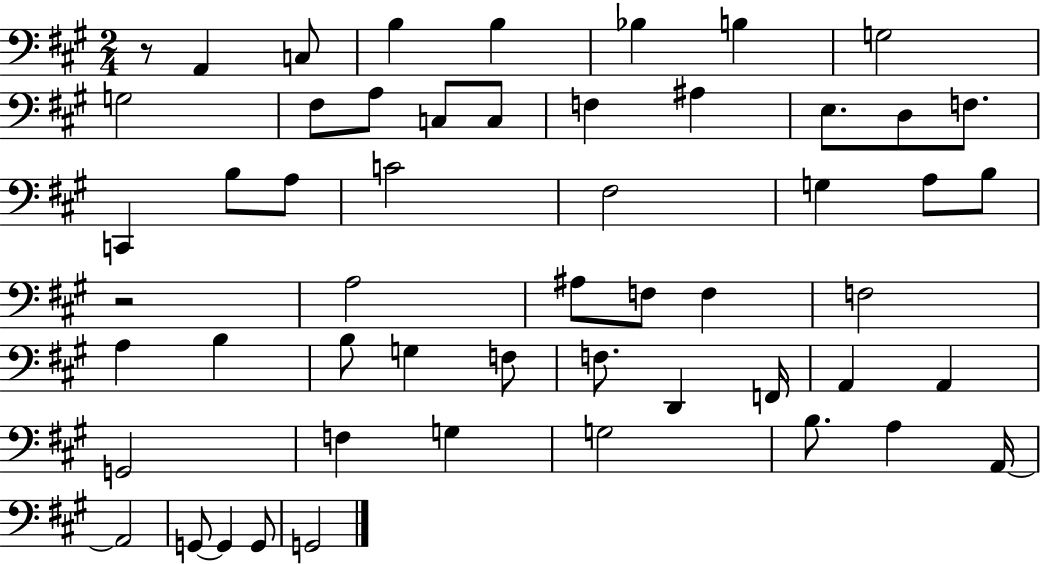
{
  \clef bass
  \numericTimeSignature
  \time 2/4
  \key a \major
  r8 a,4 c8 | b4 b4 | bes4 b4 | g2 | \break g2 | fis8 a8 c8 c8 | f4 ais4 | e8. d8 f8. | \break c,4 b8 a8 | c'2 | fis2 | g4 a8 b8 | \break r2 | a2 | ais8 f8 f4 | f2 | \break a4 b4 | b8 g4 f8 | f8. d,4 f,16 | a,4 a,4 | \break g,2 | f4 g4 | g2 | b8. a4 a,16~ | \break a,2 | g,8~ g,4 g,8 | g,2 | \bar "|."
}